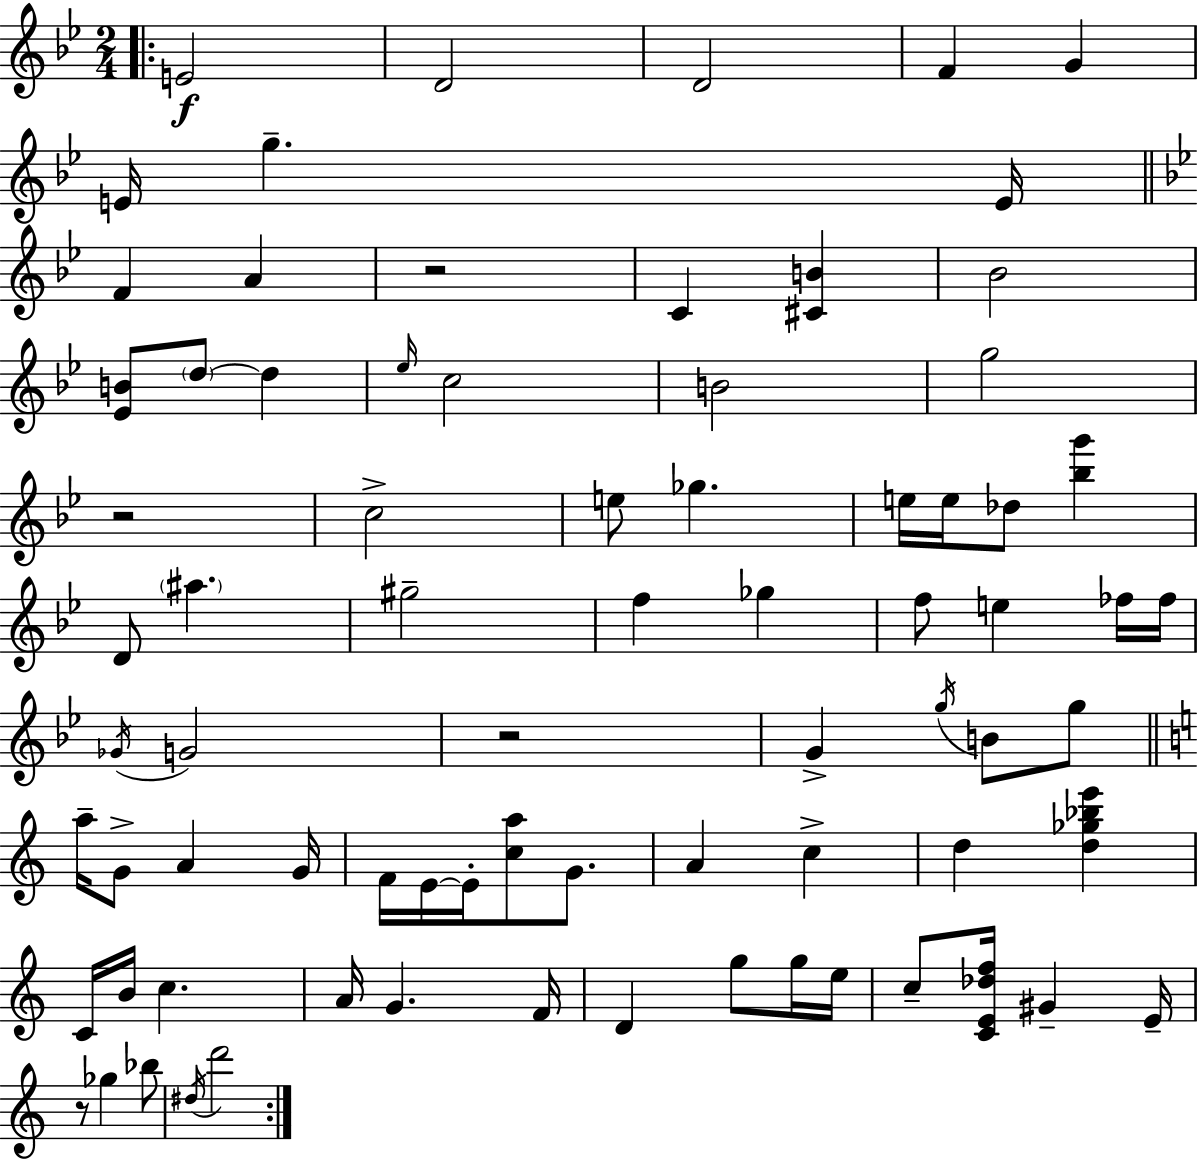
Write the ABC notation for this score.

X:1
T:
M:2/4
L:1/8
K:Bb
|: !f!=E4 | D4 | D4 | F2 G2 |
=E/2 !tenuto!g3 =E/2 ||
K:Bb
F2 A2 | z4 | C2 [^C=B]2 | B4 |
[E=B] d- d2 | {e/2} c4 | =B4 | g4 |
z4 | !accent!c4 | =e _g3 | =e/2 =e/2 _d [bg']2 |
D ^a3 | !tenuto!^g4 | f2 _g2 | f =e2 _f/2 _f/2 |
{/_G/2} =G4 | z4 | !accent!G2 {/g/2} =B g ||
K:C
!tenuto!a/2 !accent!G A2 G/2 | F/2 E/2- .E/2 [ca] G3/2 | A2 !accent!c2 | d2 [d_g_be']2 |
C/2 B/2 c3 | A/2 G3 F/2 | D2 g g/2 e/2 | !tenuto!c [CE_df]/2 !tenuto!^G2 !tenuto!E/2 |
z _g2 _b | {/^d/2} =d'4 :|